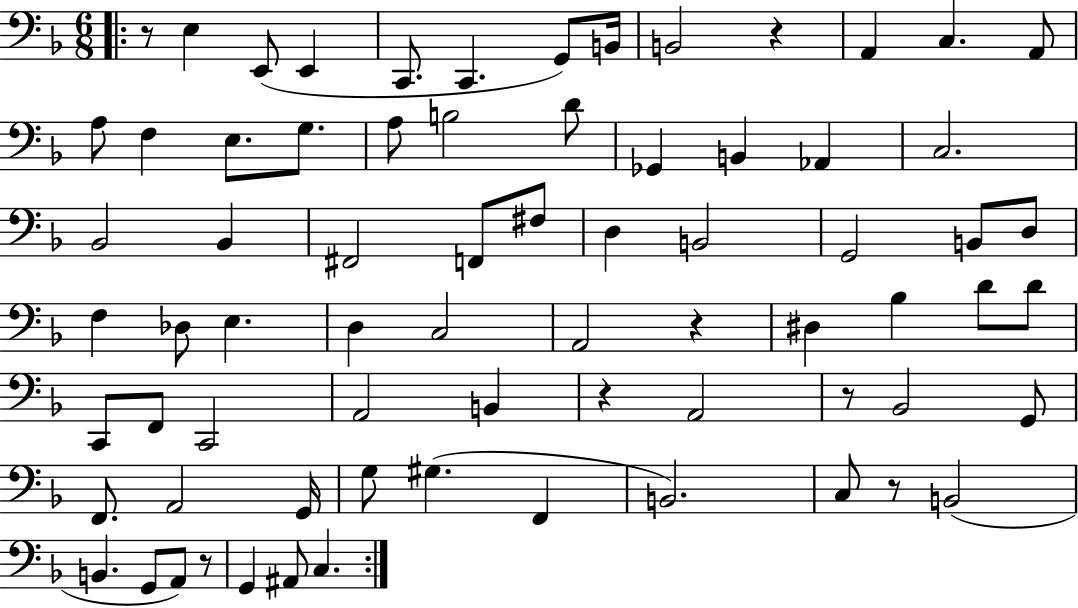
R/e E3/q E2/e E2/q C2/e. C2/q. G2/e B2/s B2/h R/q A2/q C3/q. A2/e A3/e F3/q E3/e. G3/e. A3/e B3/h D4/e Gb2/q B2/q Ab2/q C3/h. Bb2/h Bb2/q F#2/h F2/e F#3/e D3/q B2/h G2/h B2/e D3/e F3/q Db3/e E3/q. D3/q C3/h A2/h R/q D#3/q Bb3/q D4/e D4/e C2/e F2/e C2/h A2/h B2/q R/q A2/h R/e Bb2/h G2/e F2/e. A2/h G2/s G3/e G#3/q. F2/q B2/h. C3/e R/e B2/h B2/q. G2/e A2/e R/e G2/q A#2/e C3/q.